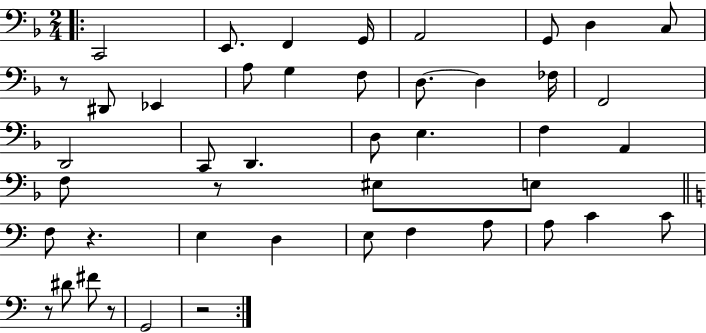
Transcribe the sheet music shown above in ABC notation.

X:1
T:
M:2/4
L:1/8
K:F clef=bass
|: C,,4 | E,,3/2 F,,2 G,,/2 | A,,4 | G,, D,2 C, |
z ^D,, _E,,2 | A, G,2 F, | D,3/2- D,2 _F,/2 | F,,4 |
D,,4 | C,, D,,3 | D, E,3 | F,2 A,,2 |
F, z ^E, =E, ||
K:C clef=bass
F, z3 | E,2 D,2 | E, F,2 A, | A, C2 C |
z ^D ^F z | G,,4 | z4 :|